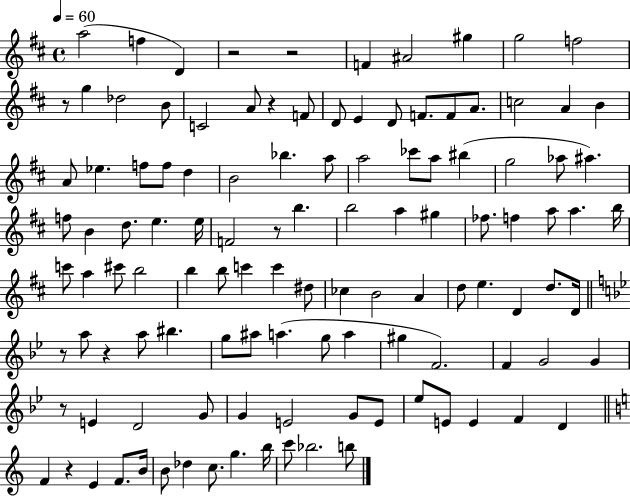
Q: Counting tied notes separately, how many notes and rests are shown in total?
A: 116